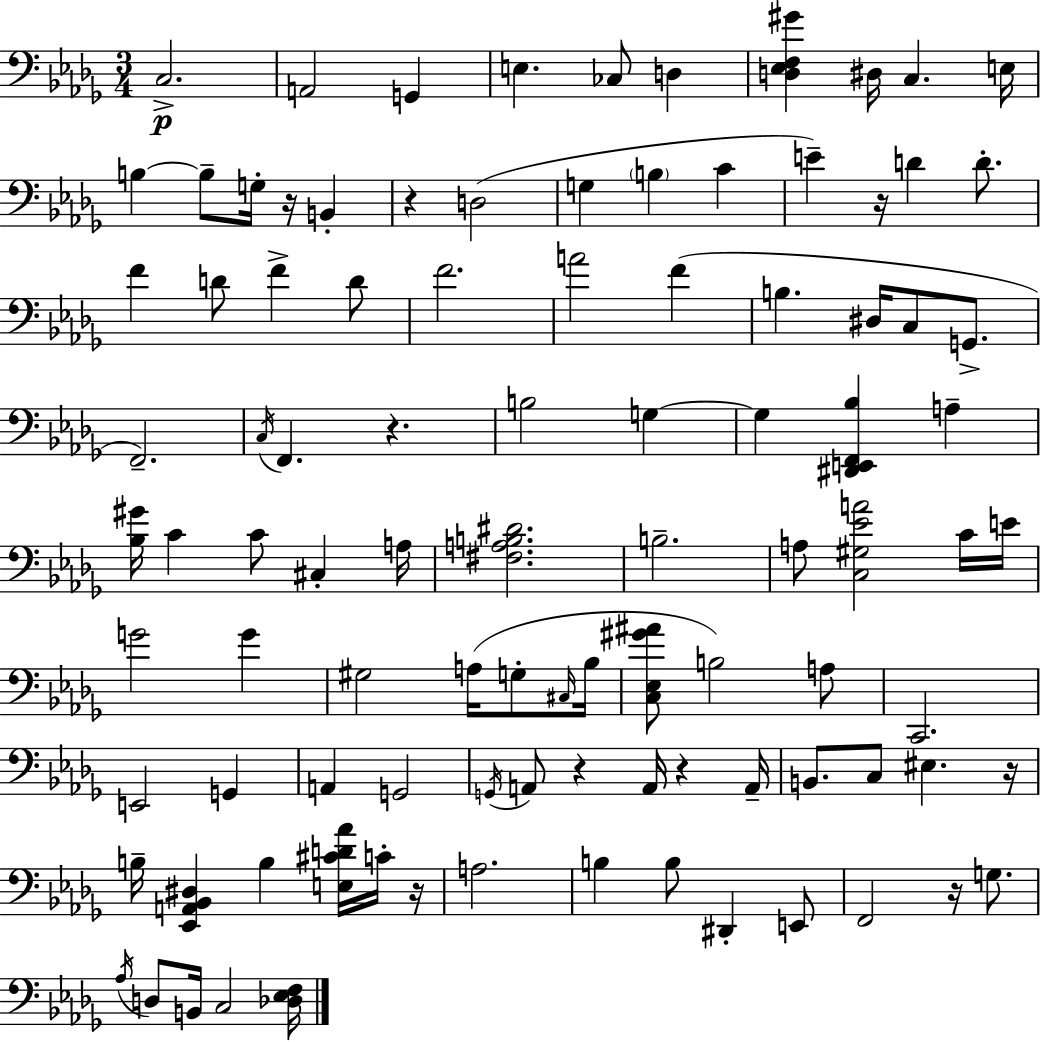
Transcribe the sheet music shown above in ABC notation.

X:1
T:
M:3/4
L:1/8
K:Bbm clef=bass
!p!!accent!C,6 | =A,,4 =G,,2 | =E,3 _C, =D,2 | [=D,E,F,^G]2 ^D,/2 C,3 =E,/2 |
=B,2- !tenuto!=B, .=G,/2 z/2 .=B,,2 | z2 (=D,4 | =G,2 =B,2 C2 | !tenuto!=E2) z/2 =D2 .=D3/2 |
F2 =D !accent!F2 =D | F6 | =A4 (F2 | =B,3 ^D,/2 C, !accent!=G,,3/2 |
!tenuto!F,,6) | {/C,/2} F,,3 z3 | =B,4 =G,2- | =G,2 [^D,,=E,,F,,B,]2 !tenuto!=A,2 |
[B,^G]/2 C2 C .^C,2 =A,/2 | [^F,=A,=B,^D]6 | !tenuto!=B,6 | =A, [C,^G,E=A]4 C/2 =E/2 |
=G4 =G2 | ^G,4 (=A,/2 .=G, {^C,/2} B,/2 | [C,E,^G^A] =B,4) =A, | C,,6 |
=E,,4 =G,,2 | =A,,2 =G,,4 | {/=G,,/2} =A,, z2 =A,,/2 z2 !tenuto!=A,,/2 | =B,,3/2 C, ^E,3 z/2 |
!tenuto!=B,/2 [E,,=A,,_B,,^D,]2 =B,2 [=E,^C=D_A]/2 .=C/2 z/2 | =A,6 | =B,2 =B, .^D,,2 =E,, | F,,4 z/2 =G,3/2 |
{/A,/2} =D, =B,,/2 C,4 [_D,E,F,]/2 |]